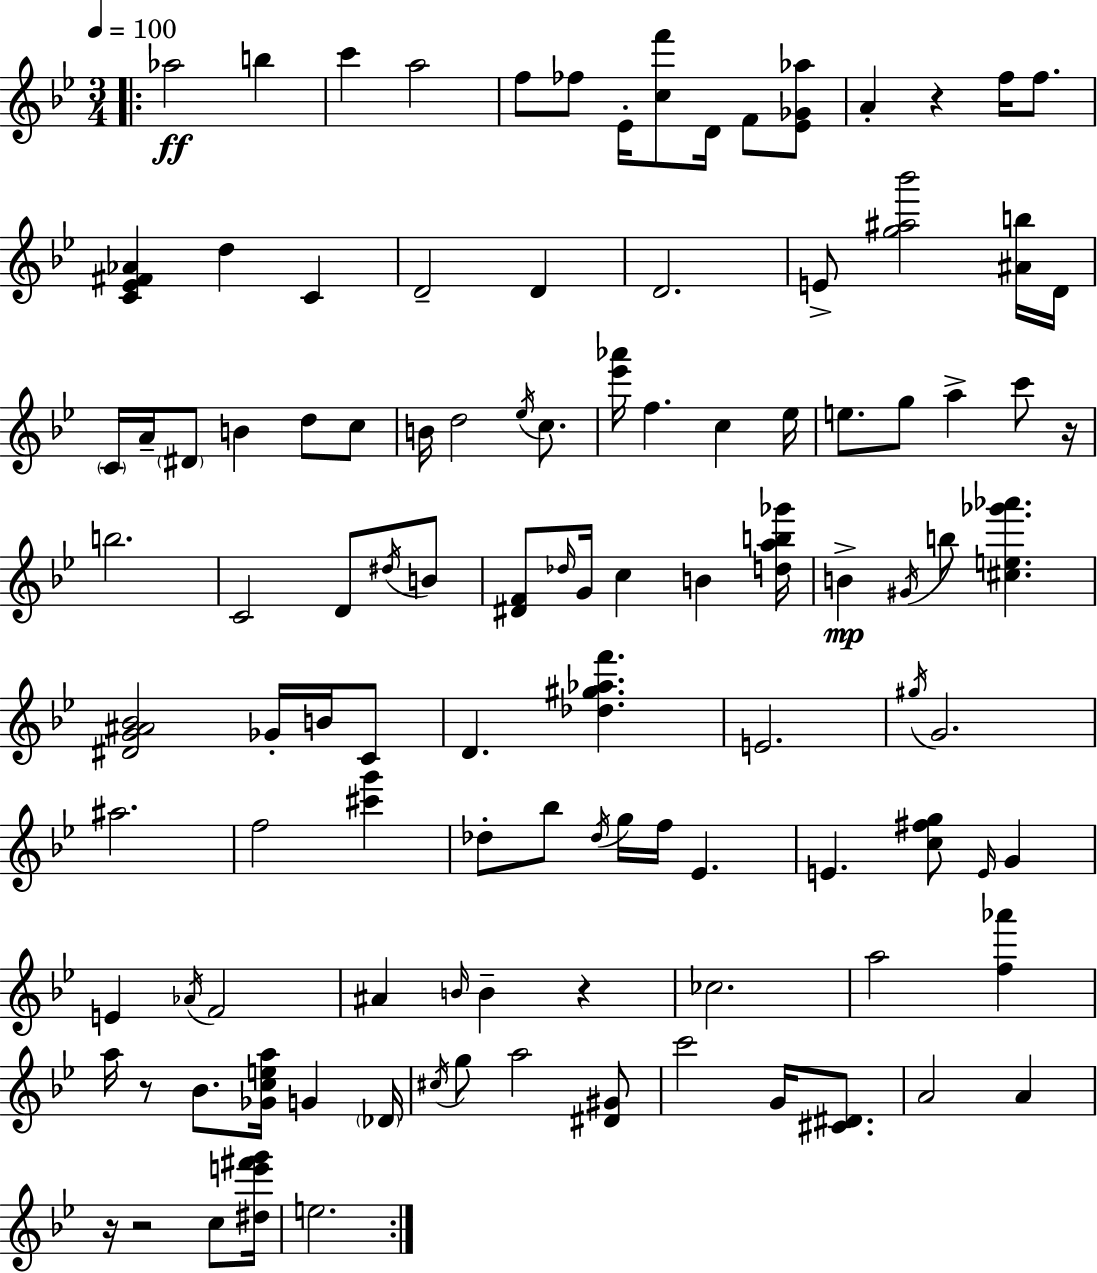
{
  \clef treble
  \numericTimeSignature
  \time 3/4
  \key g \minor
  \tempo 4 = 100
  \repeat volta 2 { \bar ".|:" aes''2\ff b''4 | c'''4 a''2 | f''8 fes''8 ees'16-. <c'' f'''>8 d'16 f'8 <ees' ges' aes''>8 | a'4-. r4 f''16 f''8. | \break <c' ees' fis' aes'>4 d''4 c'4 | d'2-- d'4 | d'2. | e'8-> <g'' ais'' bes'''>2 <ais' b''>16 d'16 | \break \parenthesize c'16 a'16-- \parenthesize dis'8 b'4 d''8 c''8 | b'16 d''2 \acciaccatura { ees''16 } c''8. | <ees''' aes'''>16 f''4. c''4 ees''16 | e''8. g''8 a''4-> c'''8 r16 | \break b''2. | c'2 d'8 \acciaccatura { dis''16 } b'8 | <dis' f'>8 \grace { des''16 } g'16 c''4 b'4 <d'' a'' b'' ges'''>16 | b'4->\mp \acciaccatura { gis'16 } b''8 <cis'' e'' ges''' aes'''>4. | \break <dis' g' ais' bes'>2 ges'16-. b'16 c'8 | d'4. <des'' gis'' aes'' f'''>4. | e'2. | \acciaccatura { gis''16 } g'2. | \break ais''2. | f''2 <cis''' g'''>4 | des''8-. bes''8 \acciaccatura { des''16 } g''16 f''16 ees'4. | e'4. <c'' fis'' g''>8 \grace { e'16 } g'4 | \break e'4 \acciaccatura { aes'16 } f'2 | ais'4 \grace { b'16 } b'4-- r4 | ces''2. | a''2 <f'' aes'''>4 | \break a''16 r8 bes'8. <ges' c'' e'' a''>16 g'4 \parenthesize des'16 | \acciaccatura { cis''16 } g''8 a''2 <dis' gis'>8 | c'''2 g'16 <cis' dis'>8. | a'2 a'4 | \break r16 r2 c''8 <dis'' e''' fis''' g'''>16 | e''2. | }
}